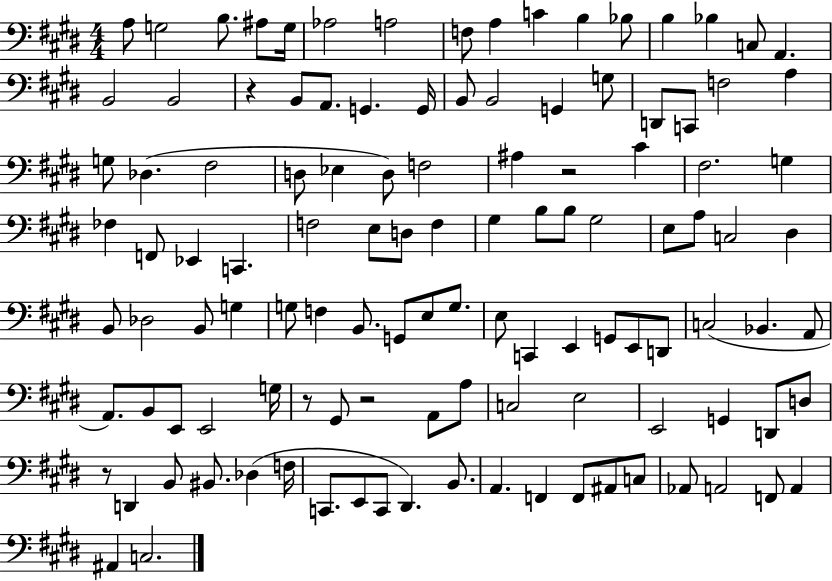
X:1
T:
M:4/4
L:1/8
K:E clef=bass
A, =G,4 B,3/2 ^A, =G,/2 | _A,4 =A,4 | =F, A,2 =C2 B,2 _B, | B,2 _B,2 =C, A,,3 |
B,,4 B,,4 | z2 B,, A,,3/2 =G,,3 =G,,/2 | B,, B,,4 =G,,2 =G, | =D,, =C,, =F,4 A,2 |
=G, (_D,3 F,4 | =D, _E,2 =D,) =F,4 | ^A,2 z4 C2 | F,6 =G,2 |
_F,2 =F,, _E,,2 =C,,3 | =F,4 E, =D, =F,2 | G,2 B, B, G,4 | E, A, =C,4 D,2 |
B,, _D,4 B,, =G,2 | =G, =F,2 B,,3/2 =G,, E, =G,3/2 | E, =C,,2 E,,2 =G,, E,, =D,, | (=C,4 _B,,3 A,, |
A,,3/2) B,, E,, E,,4 =G,/2 | z G,, z4 A,, A, | =C,4 E,4 | E,,4 =G,,2 =D,, =D, |
z =D,,2 B,, ^B,,3/2 (_D,2 =F,/2 | =C,,3/2 E,, =C,, D,,3) B,,3/2 | A,,3 =F,,2 =F,, ^A,, =C, | _A,, =A,,4 =F,, =A,,2 |
^A,,2 =C,6 |]